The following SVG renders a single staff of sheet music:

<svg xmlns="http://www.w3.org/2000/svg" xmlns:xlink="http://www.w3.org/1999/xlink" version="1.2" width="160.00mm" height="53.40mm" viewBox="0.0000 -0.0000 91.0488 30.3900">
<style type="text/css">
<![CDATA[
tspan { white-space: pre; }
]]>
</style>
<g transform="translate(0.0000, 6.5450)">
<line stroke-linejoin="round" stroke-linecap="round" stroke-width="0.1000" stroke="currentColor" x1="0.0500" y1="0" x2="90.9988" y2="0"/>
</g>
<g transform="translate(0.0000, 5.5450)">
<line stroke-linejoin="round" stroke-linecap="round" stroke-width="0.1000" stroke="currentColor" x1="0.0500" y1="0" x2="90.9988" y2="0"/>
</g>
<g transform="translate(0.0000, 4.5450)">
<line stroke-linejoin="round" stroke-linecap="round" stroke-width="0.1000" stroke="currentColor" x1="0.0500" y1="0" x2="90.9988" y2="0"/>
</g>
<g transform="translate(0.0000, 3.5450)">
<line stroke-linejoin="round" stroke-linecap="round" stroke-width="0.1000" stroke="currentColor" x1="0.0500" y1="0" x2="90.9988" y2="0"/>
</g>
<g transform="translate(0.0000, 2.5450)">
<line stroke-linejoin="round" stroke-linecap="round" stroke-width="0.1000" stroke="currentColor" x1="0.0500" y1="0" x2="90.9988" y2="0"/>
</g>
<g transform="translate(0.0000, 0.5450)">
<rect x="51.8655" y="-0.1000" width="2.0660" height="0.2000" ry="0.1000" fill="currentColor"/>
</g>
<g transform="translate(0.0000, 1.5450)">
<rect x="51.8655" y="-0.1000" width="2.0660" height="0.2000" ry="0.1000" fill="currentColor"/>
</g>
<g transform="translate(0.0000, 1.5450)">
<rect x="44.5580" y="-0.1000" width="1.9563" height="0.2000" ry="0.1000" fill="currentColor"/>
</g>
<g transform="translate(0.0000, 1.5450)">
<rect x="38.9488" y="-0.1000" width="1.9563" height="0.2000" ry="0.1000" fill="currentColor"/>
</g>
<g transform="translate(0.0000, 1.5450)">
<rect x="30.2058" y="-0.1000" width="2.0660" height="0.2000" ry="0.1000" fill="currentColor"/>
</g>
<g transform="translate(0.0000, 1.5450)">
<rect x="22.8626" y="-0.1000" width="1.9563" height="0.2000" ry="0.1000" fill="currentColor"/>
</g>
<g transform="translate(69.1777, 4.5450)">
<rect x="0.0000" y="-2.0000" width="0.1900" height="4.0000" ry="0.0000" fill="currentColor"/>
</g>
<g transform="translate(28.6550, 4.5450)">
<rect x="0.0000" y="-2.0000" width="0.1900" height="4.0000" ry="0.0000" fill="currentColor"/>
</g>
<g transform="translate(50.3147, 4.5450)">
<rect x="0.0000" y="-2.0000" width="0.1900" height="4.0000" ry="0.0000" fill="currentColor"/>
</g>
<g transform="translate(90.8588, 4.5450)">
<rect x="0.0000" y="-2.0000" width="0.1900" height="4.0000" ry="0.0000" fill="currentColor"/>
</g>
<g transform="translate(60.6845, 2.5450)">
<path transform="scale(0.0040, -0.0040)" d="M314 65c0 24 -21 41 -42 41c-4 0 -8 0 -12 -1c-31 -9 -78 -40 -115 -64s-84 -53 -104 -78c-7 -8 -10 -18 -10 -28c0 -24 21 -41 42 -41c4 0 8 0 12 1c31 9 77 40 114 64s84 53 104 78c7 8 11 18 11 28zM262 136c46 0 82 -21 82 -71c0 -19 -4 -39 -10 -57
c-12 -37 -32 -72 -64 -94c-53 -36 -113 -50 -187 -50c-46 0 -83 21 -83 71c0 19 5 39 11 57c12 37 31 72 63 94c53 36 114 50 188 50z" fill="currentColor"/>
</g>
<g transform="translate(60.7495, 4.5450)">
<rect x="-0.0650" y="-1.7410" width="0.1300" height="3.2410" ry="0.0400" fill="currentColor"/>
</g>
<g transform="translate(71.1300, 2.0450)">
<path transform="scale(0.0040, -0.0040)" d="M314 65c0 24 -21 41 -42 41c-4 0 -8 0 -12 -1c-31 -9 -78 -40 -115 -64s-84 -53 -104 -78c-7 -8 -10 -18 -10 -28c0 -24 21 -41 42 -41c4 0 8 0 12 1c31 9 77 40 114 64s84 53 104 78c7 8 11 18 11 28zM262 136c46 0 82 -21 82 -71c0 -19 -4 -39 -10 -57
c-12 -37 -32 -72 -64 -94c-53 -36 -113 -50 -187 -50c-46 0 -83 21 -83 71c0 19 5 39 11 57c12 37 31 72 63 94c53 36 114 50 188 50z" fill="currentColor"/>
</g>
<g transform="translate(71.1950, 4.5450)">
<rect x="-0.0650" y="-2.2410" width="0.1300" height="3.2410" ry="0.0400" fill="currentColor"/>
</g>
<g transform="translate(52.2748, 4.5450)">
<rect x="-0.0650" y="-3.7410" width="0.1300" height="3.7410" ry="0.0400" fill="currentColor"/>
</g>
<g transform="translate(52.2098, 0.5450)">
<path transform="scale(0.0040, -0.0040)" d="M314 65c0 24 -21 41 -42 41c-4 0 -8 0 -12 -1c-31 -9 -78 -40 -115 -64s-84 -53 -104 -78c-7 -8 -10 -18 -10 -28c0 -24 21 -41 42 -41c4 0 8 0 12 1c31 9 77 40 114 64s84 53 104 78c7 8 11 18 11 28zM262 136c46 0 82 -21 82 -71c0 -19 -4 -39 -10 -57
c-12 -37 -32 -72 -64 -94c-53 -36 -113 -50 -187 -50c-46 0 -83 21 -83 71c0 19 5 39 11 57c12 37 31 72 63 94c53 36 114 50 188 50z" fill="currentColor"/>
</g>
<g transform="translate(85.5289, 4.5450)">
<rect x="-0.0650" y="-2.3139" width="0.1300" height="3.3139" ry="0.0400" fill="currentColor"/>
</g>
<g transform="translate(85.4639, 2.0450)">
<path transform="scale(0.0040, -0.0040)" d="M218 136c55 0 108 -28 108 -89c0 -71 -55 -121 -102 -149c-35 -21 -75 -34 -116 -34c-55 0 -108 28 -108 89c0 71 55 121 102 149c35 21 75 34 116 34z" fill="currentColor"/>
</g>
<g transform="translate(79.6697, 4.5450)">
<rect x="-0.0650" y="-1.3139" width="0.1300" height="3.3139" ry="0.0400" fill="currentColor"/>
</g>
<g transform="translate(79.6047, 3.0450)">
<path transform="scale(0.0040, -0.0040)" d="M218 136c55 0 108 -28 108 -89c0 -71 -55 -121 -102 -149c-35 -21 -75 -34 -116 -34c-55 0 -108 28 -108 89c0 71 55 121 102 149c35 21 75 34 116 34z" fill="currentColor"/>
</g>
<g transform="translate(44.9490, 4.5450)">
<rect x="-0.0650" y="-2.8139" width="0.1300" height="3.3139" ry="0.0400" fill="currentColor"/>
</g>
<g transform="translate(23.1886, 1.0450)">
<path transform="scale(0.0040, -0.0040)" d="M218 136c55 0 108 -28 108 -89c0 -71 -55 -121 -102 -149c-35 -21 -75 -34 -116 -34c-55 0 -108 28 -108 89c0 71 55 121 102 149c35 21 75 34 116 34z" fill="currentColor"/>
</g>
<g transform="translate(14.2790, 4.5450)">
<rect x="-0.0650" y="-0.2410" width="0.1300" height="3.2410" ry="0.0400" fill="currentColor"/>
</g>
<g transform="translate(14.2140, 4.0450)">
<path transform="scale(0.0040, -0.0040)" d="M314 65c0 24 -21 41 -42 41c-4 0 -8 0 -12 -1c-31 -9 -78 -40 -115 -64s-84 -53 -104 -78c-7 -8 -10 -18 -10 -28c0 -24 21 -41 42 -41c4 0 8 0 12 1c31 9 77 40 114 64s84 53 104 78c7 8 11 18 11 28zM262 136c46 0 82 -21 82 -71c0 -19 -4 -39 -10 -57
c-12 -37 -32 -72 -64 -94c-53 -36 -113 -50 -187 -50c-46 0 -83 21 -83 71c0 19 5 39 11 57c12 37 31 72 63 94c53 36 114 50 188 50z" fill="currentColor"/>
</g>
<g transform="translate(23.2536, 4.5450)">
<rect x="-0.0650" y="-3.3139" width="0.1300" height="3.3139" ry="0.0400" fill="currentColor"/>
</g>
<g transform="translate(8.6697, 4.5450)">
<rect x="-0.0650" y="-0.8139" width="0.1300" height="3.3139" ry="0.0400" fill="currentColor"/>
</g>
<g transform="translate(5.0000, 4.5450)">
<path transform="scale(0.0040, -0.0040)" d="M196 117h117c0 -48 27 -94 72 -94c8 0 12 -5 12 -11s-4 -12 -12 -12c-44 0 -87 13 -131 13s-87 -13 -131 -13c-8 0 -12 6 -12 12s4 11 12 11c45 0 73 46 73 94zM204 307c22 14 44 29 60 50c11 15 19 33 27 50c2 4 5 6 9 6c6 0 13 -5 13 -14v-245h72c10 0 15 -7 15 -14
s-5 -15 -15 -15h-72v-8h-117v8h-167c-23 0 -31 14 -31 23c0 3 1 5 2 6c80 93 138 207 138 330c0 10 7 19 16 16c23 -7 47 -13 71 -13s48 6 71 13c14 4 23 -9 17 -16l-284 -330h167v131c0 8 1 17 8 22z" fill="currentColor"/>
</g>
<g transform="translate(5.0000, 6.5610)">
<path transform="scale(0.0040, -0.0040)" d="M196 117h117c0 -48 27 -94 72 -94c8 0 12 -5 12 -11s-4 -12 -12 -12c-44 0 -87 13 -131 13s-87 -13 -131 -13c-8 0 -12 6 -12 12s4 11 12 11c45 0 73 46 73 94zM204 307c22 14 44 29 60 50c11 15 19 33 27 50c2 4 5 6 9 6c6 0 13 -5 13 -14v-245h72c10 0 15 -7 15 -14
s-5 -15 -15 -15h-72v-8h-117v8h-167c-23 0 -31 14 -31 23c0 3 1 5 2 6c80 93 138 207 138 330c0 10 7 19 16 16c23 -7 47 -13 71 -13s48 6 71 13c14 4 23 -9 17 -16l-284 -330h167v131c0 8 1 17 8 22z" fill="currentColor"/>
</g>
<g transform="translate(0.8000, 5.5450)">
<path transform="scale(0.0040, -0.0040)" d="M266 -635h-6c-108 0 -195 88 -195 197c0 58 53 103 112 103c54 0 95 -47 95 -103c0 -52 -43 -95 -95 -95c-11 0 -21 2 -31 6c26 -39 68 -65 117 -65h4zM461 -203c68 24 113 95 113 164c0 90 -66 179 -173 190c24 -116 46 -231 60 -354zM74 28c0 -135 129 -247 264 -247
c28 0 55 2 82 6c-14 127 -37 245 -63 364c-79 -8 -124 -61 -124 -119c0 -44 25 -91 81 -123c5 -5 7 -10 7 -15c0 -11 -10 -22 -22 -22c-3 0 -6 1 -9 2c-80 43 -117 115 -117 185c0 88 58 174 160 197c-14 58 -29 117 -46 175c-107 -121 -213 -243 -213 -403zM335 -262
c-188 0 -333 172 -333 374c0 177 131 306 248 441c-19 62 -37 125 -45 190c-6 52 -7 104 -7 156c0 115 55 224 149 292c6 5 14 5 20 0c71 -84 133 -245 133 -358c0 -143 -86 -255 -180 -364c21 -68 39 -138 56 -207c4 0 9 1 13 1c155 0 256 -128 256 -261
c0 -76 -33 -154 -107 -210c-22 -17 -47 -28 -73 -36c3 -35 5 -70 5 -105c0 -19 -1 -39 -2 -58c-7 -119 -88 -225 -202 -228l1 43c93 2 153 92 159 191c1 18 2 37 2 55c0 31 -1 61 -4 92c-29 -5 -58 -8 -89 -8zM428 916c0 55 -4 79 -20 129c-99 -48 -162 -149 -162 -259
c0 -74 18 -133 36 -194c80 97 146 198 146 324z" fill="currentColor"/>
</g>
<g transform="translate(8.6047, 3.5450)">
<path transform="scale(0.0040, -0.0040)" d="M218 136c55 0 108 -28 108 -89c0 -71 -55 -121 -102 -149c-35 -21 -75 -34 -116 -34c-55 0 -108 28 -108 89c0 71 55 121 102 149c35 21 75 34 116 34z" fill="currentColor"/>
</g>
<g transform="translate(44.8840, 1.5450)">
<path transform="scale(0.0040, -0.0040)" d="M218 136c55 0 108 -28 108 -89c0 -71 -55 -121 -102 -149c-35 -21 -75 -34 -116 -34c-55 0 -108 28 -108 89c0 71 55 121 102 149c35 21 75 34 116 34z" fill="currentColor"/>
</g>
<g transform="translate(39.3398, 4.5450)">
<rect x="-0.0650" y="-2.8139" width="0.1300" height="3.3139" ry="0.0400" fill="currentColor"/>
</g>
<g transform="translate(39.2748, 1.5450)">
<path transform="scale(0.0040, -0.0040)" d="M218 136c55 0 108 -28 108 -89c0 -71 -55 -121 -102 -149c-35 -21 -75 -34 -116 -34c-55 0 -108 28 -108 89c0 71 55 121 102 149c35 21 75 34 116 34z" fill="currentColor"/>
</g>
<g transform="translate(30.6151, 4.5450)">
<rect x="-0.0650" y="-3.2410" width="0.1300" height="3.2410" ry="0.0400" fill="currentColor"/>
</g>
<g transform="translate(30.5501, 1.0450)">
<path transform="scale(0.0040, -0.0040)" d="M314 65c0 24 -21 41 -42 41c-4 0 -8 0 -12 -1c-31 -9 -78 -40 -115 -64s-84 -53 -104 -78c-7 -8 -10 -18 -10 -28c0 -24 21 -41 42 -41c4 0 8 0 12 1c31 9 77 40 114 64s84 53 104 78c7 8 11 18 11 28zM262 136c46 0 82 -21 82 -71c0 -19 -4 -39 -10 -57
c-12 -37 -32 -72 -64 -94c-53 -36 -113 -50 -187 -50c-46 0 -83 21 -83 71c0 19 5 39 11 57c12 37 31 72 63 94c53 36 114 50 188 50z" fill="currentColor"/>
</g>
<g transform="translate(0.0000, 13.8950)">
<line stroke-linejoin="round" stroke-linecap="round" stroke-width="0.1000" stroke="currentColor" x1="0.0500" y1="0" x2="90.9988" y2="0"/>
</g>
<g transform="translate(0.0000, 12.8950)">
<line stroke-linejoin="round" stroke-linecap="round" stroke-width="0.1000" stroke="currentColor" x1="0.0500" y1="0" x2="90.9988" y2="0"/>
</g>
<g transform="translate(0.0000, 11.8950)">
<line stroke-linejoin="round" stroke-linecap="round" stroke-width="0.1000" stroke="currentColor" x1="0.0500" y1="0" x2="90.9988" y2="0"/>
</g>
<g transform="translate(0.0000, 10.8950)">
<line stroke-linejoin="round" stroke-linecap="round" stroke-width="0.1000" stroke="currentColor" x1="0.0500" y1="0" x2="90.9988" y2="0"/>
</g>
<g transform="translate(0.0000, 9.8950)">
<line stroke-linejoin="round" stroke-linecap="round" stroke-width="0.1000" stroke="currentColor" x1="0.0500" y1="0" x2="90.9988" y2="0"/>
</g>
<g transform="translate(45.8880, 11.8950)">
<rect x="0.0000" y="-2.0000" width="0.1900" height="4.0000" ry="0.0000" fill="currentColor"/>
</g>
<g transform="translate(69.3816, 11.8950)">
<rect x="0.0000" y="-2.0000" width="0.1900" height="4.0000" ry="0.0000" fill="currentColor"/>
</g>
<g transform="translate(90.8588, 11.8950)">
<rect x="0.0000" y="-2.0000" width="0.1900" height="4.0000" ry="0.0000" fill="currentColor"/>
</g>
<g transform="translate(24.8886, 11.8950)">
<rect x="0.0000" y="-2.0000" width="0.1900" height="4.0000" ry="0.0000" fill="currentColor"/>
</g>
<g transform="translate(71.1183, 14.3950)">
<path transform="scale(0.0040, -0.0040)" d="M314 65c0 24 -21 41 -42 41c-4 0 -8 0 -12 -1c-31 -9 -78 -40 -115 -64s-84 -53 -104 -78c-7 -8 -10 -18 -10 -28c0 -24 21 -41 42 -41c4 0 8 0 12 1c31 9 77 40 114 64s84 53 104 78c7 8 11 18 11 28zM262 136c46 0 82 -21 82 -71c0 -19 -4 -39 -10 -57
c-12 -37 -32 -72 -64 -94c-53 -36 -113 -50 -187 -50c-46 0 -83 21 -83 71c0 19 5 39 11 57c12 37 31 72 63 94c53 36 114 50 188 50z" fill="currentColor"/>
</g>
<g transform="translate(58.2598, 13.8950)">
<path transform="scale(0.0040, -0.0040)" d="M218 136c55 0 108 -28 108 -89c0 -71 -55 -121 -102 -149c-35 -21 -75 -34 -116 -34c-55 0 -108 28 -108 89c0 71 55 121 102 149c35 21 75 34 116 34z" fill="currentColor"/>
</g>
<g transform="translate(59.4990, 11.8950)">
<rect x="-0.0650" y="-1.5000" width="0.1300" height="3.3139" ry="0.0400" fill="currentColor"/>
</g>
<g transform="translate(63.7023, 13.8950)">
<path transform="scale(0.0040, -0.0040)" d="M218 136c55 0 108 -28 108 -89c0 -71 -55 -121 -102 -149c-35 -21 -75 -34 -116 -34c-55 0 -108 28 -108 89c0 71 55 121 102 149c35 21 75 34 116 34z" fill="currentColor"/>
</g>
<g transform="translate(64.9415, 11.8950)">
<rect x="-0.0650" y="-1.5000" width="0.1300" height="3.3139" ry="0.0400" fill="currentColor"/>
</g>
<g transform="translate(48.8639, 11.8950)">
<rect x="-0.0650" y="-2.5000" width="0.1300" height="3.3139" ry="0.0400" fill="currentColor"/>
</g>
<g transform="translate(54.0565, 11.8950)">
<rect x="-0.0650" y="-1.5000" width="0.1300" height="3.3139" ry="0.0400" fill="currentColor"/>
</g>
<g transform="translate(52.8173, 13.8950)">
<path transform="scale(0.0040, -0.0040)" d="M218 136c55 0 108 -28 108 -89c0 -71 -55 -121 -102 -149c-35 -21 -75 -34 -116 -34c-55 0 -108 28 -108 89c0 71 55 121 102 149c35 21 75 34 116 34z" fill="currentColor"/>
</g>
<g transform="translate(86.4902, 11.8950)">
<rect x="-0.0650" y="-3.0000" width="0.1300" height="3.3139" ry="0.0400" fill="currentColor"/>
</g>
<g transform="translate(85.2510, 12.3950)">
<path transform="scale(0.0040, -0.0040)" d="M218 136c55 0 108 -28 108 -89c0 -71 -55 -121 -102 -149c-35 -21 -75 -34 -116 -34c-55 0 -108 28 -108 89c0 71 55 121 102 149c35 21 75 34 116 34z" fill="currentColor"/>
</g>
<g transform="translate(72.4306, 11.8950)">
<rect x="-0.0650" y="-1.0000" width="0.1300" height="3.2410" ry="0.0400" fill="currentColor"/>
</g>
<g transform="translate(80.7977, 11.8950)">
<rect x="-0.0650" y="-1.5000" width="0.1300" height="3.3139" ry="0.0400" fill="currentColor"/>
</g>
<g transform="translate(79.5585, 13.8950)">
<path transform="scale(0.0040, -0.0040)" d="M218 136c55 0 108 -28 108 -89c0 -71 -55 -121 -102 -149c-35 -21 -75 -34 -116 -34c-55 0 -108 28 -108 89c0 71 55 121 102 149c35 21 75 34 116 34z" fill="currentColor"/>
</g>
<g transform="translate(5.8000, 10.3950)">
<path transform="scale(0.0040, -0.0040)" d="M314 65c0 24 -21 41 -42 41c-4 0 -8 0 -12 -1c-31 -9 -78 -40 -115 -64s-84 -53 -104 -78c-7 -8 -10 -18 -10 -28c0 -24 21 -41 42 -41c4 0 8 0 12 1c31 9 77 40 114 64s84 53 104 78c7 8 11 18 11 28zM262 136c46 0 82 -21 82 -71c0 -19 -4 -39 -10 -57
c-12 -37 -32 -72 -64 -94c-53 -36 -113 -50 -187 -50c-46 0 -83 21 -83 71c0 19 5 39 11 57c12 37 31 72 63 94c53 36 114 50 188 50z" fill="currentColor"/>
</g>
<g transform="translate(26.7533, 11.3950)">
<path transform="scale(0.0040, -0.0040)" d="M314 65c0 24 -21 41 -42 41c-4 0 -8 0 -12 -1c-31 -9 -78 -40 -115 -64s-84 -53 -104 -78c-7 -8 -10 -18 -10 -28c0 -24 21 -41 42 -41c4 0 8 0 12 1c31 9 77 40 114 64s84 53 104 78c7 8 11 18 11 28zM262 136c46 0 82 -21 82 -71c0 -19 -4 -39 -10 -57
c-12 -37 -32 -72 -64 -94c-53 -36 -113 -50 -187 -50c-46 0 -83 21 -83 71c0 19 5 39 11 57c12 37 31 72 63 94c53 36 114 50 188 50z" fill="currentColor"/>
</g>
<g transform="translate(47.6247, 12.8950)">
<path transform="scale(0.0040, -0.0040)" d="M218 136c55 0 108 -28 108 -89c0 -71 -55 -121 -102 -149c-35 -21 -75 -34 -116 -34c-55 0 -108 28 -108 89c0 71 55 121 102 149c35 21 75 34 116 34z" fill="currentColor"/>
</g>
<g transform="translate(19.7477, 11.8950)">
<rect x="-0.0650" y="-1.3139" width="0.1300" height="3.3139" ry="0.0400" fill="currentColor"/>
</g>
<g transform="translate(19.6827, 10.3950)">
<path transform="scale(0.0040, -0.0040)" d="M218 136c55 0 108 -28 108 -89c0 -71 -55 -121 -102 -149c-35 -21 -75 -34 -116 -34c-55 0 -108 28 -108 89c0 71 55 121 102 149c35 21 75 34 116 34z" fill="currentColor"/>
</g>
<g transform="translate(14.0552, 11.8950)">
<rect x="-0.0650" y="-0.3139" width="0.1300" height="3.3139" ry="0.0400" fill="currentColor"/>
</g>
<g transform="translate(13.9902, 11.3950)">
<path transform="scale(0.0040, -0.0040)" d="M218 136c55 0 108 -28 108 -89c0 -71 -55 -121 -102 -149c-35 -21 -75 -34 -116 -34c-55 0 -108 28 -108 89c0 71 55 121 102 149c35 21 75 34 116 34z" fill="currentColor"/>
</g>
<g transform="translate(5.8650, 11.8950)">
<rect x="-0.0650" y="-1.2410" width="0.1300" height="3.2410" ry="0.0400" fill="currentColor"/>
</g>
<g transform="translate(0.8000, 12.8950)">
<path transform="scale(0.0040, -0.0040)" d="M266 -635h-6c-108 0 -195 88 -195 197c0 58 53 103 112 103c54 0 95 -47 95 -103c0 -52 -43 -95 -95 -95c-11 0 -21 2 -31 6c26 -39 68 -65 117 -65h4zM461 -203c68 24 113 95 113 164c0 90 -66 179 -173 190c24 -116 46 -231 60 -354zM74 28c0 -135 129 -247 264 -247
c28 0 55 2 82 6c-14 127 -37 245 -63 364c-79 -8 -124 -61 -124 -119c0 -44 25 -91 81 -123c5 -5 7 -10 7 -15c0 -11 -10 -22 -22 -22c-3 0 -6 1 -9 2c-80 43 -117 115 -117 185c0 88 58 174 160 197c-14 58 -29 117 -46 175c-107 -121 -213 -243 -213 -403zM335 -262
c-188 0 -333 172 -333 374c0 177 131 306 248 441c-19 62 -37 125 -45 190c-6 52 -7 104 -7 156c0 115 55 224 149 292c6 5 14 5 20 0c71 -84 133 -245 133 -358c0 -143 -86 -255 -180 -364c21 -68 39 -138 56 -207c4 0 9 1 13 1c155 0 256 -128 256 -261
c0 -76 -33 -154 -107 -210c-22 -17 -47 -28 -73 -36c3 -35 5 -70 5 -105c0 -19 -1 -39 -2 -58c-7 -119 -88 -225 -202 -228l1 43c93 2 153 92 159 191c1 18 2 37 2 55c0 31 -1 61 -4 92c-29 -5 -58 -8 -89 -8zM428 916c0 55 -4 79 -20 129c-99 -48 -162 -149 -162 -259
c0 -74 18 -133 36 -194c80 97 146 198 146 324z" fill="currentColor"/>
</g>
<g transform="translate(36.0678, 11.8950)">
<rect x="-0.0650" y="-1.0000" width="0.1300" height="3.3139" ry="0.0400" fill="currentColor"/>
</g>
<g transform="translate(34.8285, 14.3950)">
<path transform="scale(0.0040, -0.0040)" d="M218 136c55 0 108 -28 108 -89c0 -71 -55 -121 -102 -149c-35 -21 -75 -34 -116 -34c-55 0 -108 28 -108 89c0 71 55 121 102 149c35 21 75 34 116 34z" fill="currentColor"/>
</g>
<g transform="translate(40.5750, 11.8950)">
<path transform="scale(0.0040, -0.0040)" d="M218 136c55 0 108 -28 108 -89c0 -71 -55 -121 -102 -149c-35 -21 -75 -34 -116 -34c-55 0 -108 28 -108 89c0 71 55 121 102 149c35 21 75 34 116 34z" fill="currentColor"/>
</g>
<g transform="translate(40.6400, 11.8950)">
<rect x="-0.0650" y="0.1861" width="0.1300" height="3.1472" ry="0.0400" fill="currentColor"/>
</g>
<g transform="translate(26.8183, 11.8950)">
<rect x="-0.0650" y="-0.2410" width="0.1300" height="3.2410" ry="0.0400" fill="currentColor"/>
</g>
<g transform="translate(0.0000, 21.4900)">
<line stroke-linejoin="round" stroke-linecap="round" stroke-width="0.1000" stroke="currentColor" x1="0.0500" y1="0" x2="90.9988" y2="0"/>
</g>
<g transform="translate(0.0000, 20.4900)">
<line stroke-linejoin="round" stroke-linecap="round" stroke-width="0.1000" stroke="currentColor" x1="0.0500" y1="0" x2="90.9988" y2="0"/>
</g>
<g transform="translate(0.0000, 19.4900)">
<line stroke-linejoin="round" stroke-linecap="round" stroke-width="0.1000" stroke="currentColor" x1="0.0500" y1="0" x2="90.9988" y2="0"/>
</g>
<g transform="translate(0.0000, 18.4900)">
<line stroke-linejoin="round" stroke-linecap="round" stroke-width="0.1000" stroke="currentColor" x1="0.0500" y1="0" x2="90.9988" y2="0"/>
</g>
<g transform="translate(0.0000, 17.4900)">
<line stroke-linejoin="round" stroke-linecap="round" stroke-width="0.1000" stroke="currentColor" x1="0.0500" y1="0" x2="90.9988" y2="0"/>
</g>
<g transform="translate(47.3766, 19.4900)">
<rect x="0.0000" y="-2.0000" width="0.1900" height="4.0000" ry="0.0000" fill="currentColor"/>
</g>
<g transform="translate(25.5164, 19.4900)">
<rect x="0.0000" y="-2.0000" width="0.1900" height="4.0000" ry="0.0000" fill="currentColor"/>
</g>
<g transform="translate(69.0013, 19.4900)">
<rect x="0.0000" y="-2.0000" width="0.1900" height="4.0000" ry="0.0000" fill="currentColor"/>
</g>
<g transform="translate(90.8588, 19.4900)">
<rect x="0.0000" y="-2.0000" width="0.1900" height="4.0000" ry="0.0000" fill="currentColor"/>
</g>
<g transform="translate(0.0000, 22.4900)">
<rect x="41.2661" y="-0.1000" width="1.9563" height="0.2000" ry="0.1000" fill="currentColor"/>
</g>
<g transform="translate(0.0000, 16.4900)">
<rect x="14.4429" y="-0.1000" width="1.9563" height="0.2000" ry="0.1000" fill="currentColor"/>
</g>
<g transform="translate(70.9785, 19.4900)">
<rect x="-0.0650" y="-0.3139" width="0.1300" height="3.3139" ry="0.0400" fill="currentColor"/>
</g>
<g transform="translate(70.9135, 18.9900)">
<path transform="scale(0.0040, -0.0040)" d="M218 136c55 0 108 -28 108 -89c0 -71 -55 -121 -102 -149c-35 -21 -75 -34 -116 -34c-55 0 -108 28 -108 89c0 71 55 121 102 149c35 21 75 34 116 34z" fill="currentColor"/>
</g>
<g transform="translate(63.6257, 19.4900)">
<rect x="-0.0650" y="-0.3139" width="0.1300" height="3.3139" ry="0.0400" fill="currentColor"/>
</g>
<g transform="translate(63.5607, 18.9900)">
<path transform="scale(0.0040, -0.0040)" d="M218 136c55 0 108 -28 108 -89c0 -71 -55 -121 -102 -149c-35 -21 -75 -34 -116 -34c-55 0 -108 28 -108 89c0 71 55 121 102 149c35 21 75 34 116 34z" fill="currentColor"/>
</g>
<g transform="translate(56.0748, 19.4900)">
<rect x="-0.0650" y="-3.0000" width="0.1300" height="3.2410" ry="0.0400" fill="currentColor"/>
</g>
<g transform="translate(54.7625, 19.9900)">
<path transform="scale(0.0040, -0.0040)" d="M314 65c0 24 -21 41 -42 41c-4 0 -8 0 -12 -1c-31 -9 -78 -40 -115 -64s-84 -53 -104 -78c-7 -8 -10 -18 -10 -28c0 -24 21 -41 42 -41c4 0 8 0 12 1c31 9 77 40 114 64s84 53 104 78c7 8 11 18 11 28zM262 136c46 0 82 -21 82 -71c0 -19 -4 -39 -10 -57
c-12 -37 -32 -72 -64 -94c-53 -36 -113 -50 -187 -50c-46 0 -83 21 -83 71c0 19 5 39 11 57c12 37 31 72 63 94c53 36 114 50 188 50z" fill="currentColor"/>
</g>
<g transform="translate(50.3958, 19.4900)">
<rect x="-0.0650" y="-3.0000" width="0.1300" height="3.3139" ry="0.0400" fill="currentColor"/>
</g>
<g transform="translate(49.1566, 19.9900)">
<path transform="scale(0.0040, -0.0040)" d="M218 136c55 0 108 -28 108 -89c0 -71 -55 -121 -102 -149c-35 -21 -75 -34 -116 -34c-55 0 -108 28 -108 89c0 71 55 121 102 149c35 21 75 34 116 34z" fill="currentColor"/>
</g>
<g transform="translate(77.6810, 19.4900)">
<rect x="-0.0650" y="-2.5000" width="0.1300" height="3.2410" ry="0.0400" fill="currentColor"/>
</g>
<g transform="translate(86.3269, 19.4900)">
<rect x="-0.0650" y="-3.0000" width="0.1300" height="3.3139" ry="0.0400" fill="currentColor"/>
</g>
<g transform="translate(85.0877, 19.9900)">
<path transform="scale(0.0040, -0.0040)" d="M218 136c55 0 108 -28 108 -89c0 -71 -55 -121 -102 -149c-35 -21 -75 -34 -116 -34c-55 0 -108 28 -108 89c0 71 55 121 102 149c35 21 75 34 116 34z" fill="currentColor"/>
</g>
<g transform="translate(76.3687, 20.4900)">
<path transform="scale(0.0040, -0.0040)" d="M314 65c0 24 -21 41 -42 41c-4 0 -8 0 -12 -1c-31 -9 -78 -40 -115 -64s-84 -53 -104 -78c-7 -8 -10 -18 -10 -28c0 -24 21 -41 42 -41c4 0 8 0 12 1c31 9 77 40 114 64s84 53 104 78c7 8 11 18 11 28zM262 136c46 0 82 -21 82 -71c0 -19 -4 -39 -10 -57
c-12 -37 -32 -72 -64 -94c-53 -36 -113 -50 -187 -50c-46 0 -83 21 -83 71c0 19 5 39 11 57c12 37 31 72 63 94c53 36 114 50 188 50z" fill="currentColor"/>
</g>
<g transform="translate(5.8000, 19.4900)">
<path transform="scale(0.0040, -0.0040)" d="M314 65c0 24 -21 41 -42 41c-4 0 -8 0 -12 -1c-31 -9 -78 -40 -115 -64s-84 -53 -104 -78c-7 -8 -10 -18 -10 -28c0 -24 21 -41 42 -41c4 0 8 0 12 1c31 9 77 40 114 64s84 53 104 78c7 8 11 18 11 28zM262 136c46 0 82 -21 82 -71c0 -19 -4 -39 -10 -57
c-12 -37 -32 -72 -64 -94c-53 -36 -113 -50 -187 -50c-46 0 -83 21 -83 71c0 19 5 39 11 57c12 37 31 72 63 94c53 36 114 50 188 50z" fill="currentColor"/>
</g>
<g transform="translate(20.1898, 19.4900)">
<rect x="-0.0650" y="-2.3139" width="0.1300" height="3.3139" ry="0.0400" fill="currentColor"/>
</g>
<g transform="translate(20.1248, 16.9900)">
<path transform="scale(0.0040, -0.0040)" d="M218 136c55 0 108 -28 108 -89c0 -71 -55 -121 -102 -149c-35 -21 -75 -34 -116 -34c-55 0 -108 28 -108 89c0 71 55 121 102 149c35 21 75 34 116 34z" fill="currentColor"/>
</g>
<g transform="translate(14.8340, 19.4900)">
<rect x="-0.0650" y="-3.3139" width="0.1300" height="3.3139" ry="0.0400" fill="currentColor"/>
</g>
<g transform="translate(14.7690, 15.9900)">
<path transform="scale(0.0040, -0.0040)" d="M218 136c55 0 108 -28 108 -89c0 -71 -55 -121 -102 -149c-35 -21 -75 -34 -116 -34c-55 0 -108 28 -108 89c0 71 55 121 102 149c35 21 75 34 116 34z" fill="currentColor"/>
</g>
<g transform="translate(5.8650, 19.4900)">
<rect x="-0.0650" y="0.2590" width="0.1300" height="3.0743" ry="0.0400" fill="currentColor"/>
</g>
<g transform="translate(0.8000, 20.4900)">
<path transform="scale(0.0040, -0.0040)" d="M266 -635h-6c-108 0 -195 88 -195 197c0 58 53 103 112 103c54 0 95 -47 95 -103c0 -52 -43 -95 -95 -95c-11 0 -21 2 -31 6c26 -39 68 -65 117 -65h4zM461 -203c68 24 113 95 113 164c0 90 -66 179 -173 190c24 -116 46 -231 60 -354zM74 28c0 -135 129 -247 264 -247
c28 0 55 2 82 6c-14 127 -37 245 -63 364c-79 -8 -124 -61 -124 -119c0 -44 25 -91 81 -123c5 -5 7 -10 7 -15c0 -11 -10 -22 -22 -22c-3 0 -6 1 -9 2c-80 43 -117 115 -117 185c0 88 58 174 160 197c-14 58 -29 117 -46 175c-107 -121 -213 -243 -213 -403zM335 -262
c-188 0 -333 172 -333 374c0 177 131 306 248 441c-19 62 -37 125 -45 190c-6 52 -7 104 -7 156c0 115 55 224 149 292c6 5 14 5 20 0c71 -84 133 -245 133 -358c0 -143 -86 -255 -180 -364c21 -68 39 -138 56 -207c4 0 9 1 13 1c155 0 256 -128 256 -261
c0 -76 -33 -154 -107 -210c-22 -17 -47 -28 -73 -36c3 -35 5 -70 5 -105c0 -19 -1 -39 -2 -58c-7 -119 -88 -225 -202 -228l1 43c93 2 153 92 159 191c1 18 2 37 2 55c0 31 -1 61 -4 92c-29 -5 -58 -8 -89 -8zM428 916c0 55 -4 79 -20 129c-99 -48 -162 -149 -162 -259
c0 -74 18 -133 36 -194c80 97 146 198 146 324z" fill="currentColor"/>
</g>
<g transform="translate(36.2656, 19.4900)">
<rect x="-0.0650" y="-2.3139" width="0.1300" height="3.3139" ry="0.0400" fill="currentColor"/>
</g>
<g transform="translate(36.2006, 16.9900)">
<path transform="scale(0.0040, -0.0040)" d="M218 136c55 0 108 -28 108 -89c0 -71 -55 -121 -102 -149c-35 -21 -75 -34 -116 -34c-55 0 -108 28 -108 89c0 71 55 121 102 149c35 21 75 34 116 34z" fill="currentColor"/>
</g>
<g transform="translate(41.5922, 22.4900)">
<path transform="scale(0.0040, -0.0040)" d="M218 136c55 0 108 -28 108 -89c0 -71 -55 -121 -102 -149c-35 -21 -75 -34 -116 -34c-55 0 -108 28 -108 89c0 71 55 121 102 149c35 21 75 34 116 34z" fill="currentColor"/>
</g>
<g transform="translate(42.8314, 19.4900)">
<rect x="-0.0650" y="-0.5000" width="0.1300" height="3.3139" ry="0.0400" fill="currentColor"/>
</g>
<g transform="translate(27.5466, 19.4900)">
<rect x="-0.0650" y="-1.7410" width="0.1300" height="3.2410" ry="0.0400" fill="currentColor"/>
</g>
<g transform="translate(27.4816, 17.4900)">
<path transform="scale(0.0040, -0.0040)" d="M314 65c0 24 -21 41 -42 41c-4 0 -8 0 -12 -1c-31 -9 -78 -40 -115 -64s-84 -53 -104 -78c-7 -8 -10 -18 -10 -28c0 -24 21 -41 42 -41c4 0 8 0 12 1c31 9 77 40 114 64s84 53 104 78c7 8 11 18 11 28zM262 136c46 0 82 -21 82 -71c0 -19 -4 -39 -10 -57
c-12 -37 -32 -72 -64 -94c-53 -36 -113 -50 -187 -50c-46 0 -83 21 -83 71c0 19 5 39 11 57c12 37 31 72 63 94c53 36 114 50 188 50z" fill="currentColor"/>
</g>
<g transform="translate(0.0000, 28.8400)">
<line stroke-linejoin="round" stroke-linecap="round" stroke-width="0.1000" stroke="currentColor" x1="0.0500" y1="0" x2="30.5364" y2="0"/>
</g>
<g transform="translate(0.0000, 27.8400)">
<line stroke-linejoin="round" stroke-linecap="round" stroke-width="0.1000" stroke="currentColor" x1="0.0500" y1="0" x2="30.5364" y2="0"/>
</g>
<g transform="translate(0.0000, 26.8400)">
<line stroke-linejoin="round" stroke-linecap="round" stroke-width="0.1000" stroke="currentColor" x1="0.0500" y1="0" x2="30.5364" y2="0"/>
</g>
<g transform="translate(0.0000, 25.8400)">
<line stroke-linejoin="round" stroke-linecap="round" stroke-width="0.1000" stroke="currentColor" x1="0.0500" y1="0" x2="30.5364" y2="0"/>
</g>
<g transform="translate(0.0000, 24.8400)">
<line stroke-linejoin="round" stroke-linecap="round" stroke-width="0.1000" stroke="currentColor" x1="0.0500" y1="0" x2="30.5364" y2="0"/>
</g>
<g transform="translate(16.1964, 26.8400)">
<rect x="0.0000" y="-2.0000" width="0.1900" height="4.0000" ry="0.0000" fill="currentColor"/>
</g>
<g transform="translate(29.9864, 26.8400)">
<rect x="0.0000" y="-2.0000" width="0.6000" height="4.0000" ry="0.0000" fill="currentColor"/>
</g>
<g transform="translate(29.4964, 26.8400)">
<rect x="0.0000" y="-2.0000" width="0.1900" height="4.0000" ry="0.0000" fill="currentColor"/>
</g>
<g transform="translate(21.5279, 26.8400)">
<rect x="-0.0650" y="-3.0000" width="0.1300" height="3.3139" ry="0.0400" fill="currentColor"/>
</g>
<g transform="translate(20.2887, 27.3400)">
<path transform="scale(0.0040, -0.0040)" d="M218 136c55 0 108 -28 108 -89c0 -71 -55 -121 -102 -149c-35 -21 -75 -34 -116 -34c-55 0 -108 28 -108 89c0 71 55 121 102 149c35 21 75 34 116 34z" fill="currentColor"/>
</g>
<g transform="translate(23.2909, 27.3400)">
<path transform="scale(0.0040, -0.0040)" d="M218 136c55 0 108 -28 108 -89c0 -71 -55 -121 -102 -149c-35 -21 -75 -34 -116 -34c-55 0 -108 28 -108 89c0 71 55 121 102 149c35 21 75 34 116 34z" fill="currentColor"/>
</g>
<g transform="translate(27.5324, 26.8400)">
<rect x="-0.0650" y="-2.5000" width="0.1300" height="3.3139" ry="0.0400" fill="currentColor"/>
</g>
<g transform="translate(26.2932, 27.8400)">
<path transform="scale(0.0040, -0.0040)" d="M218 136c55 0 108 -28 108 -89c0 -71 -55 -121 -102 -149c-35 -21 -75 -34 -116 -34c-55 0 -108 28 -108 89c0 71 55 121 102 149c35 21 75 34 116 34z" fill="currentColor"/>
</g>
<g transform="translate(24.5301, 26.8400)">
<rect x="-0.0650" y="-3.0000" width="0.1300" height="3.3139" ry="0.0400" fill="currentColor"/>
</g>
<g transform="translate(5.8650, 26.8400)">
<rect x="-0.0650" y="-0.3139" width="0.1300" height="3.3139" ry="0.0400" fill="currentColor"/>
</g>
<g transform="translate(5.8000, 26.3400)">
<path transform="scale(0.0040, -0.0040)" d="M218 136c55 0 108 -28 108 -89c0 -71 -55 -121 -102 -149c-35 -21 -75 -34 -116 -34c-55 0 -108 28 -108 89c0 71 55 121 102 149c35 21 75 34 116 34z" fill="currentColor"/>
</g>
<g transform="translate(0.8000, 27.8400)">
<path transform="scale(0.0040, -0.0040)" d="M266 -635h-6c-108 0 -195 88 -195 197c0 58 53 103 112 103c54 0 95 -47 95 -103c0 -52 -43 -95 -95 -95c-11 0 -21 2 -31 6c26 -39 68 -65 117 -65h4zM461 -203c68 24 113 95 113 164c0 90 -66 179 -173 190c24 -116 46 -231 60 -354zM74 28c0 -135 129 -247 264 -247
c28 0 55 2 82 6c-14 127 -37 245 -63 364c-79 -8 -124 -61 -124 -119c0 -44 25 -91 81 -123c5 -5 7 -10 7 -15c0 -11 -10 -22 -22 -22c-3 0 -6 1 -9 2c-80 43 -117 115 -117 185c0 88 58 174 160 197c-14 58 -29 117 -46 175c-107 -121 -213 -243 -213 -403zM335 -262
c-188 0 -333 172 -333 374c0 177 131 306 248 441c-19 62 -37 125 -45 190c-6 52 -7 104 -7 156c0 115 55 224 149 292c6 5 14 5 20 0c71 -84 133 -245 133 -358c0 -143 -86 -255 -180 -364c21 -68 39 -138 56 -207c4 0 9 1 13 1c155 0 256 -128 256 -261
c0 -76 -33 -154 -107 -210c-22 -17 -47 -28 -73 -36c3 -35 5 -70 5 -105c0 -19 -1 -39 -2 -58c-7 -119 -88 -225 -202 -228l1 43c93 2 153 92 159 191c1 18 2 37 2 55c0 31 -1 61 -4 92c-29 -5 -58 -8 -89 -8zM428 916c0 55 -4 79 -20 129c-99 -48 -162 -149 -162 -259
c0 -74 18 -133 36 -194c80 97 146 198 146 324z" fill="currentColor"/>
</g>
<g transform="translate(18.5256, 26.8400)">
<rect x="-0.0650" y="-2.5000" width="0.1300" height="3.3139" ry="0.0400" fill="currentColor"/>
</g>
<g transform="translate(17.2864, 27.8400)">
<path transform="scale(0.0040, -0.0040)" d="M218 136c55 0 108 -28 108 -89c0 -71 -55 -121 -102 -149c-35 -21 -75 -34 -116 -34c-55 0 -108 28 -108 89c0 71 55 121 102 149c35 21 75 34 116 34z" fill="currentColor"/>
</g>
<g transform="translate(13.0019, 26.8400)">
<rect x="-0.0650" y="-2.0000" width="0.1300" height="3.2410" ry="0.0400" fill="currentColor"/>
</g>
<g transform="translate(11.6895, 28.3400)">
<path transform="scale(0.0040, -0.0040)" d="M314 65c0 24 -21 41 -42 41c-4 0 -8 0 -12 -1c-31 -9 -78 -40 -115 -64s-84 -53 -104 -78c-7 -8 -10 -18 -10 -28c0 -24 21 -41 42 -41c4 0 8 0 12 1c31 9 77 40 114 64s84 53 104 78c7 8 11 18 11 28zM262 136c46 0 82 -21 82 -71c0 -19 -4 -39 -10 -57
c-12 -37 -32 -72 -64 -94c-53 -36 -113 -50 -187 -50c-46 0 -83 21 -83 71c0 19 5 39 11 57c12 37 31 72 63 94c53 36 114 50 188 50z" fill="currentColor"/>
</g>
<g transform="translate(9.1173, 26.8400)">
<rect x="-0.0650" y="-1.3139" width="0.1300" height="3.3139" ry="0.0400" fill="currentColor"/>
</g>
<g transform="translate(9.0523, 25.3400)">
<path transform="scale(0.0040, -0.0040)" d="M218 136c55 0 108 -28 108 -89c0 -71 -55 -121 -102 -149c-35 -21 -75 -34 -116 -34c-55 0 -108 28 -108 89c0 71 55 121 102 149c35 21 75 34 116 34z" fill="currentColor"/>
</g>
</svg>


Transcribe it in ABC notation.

X:1
T:
M:4/4
L:1/8
K:C
d2 c4 b2 | b4 a2 a2 | c'4 f4 | g4 e2 g2 |
e4 c2 e2 | c4 D2 B2 | G2 E2 E2 E2 | D4 E2 A2 |
B4 b2 g2 | f4 g2 C2 | A2 A4 c2 | c2 G4 A2 |
c2 e2 F4 | G2 A2 A2 G2 |]